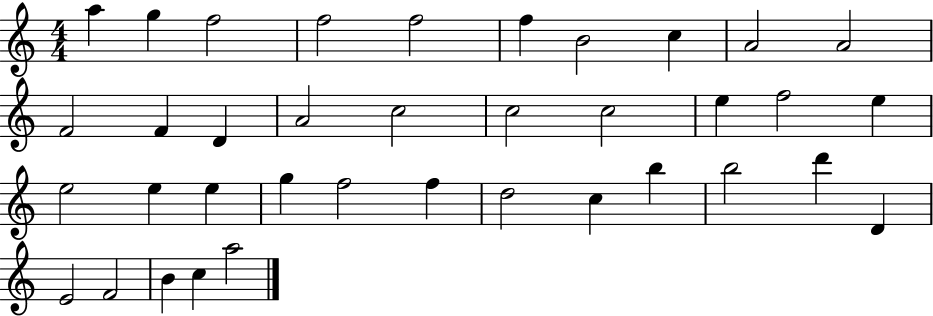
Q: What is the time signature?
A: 4/4